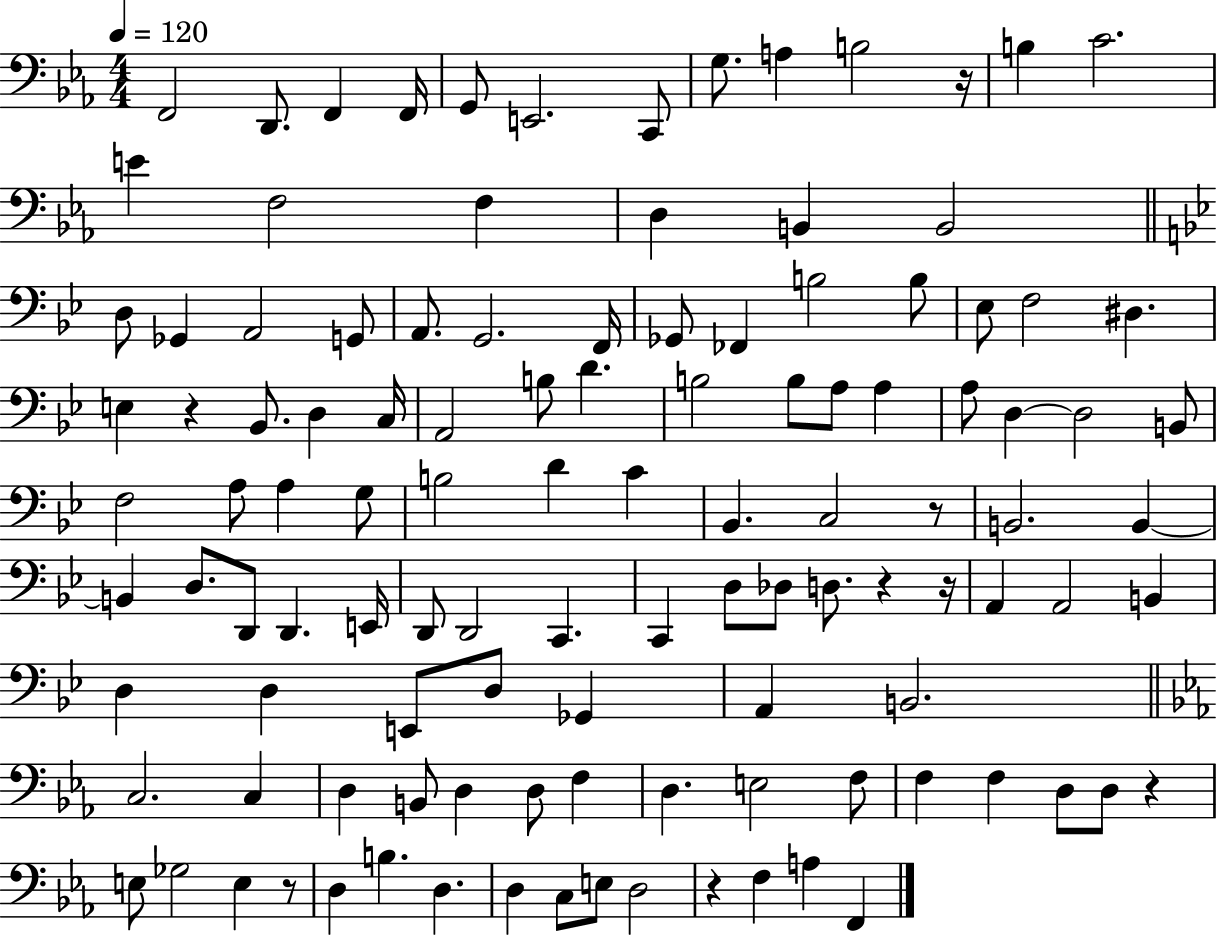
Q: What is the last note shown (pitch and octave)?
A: F2